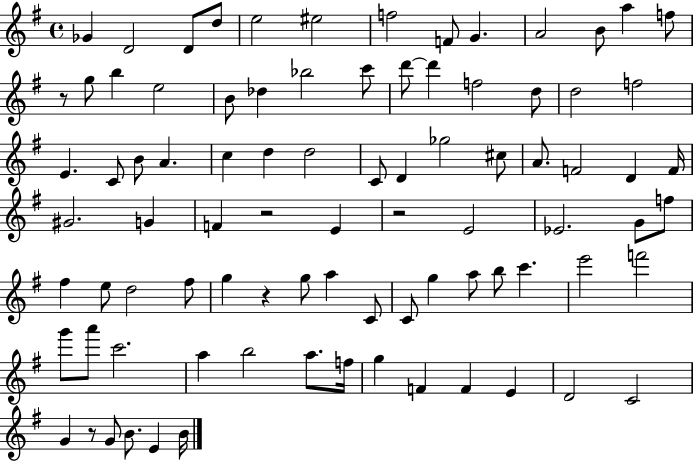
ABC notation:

X:1
T:
M:C
L:1/8
K:G
_G2 D4 D d | e4 ^e4 | =f4 =F G3 | A4 B a2 =f |
z g b2 e4 | B _d2 _b4 c' | d'- d'2 =f4 d | d4 =f4 |
E3 C B A3 | c2 d2 d4 | C D2 _g4 ^c | A3/2 =F4 D2 =F/2 |
^G6 =G2 | =F2 z4 E2 | z4 E4 | _E6 G =f |
f2 e d4 f | g2 z2 g a2 C | C g2 a b c'3 | e'4 =f'4 |
g' a' c'6 | a2 b4 a3/2 =f/2 | g2 =F2 =F2 E2 | D4 C4 |
G2 z G B3/2 E2 B/2 |]